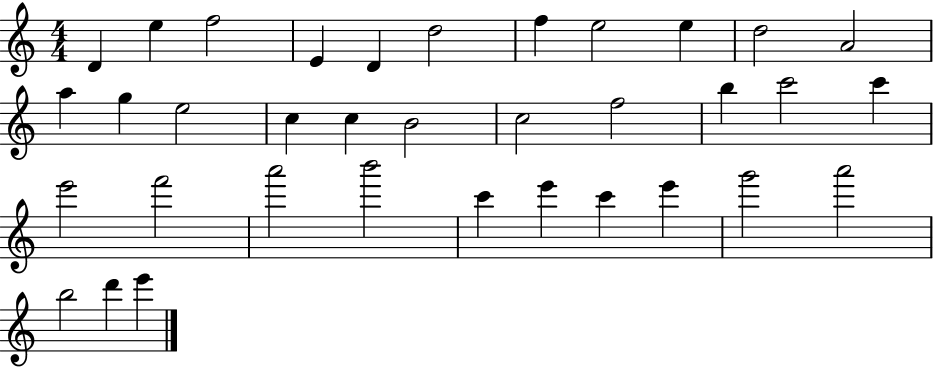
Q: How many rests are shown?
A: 0